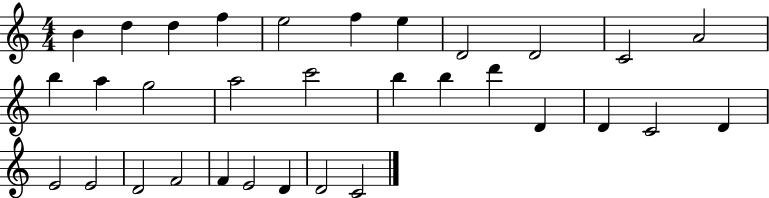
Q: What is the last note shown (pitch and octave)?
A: C4